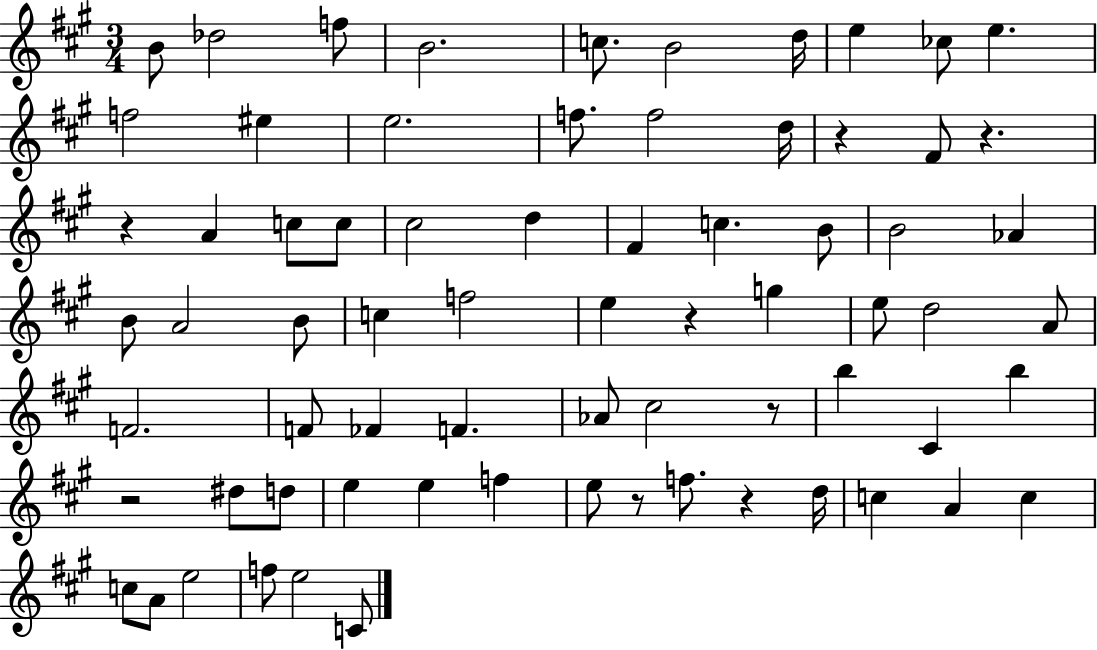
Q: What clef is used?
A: treble